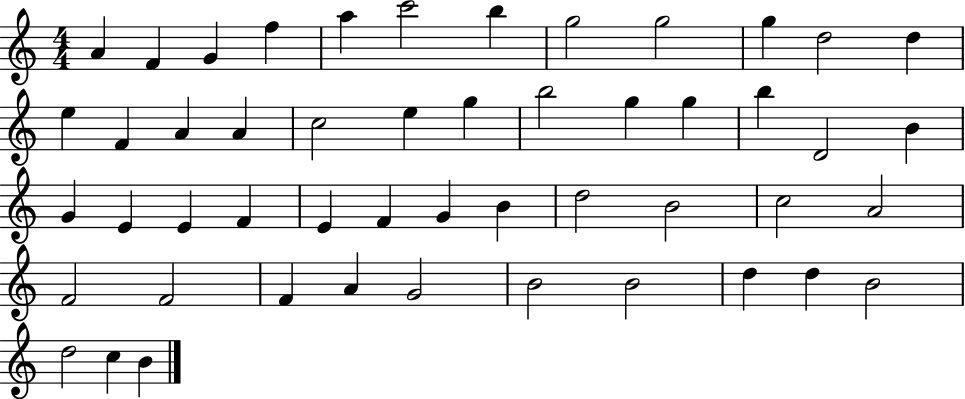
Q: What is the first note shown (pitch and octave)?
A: A4